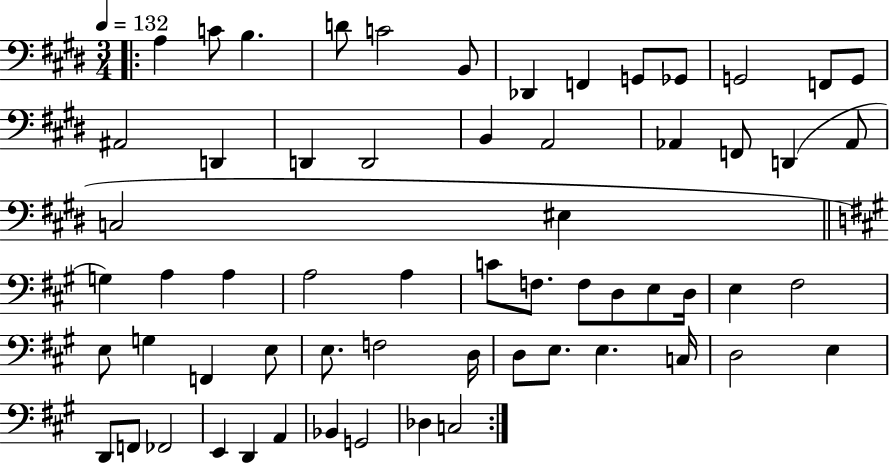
A3/q C4/e B3/q. D4/e C4/h B2/e Db2/q F2/q G2/e Gb2/e G2/h F2/e G2/e A#2/h D2/q D2/q D2/h B2/q A2/h Ab2/q F2/e D2/q Ab2/e C3/h E#3/q G3/q A3/q A3/q A3/h A3/q C4/e F3/e. F3/e D3/e E3/e D3/s E3/q F#3/h E3/e G3/q F2/q E3/e E3/e. F3/h D3/s D3/e E3/e. E3/q. C3/s D3/h E3/q D2/e F2/e Fb2/h E2/q D2/q A2/q Bb2/q G2/h Db3/q C3/h